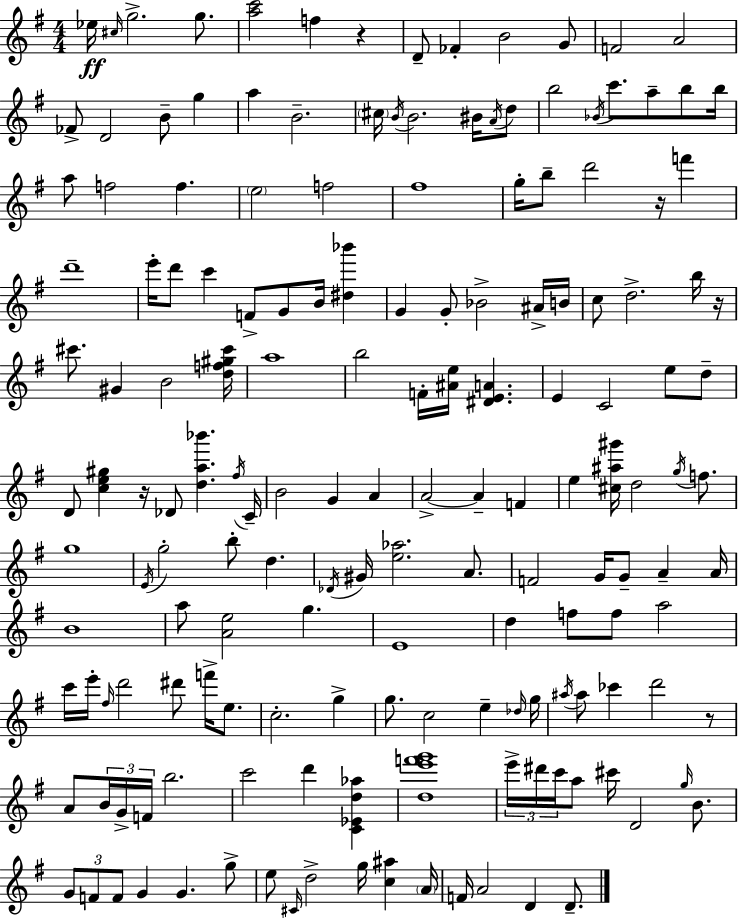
X:1
T:
M:4/4
L:1/8
K:Em
!ff!_e/2 {^c/2} !accent!g6 g3/2 | [ac']4 =f2 z2 | !tenuto!D ._F2 B4 G | =F4 A4 |
!accent!_F D4 !tenuto!B g2 | a2 !tenuto!B6 | ^c/2 {/B/2} B6 ^B/2 {/A/2} d | b4 {/_B/2} c'3/2 !tenuto!a =b =b/2 |
a =f4 =f3 | e4 =f4 | f8 | .g/2 !tenuto!b d'4 z/2 =f'2 |
!tenuto!d'8 | .e'/2 d' c'2 !accent!=F G B/2 [^d_b']2 | G2 .G !accent!_B4 !accent!^A/2 =B/2 | c !accent!d6 b/2 z/2 |
^c'3/2 ^G2 B4 [d=f^g^c']/2 | a8 | b4 .=F/2 [^Ae]/2 [^DE=A]3 | E2 C4 e !tenuto!d |
D [ce^g]2 z/2 _D [=da_b']3 {/f/2} !tenuto!C/2 | B4 G2 A2 | !accent!A4- !tenuto!A2 =F2 | e2 [^c^a^g']/2 d4 {/=g/2} =f3/2 |
g8 | {/E/2} .g4 .b d3 | {/_D/2} ^G/2 [e_a]6 =A3/2 | =F4 G/2 !tenuto!G !tenuto!A2 A/2 |
B8 | a [Ae]4 g3 | E8 | d2 =f =f a4 |
c'/2 .e'/2 {f/2} d'4 ^d' !accent!=f'/2 e3/2 | .c6 !accent!g2 | g3/2 c4 !tenuto!e2 {_d/2} g/2 | {/^a/2} ^a _c'2 d'4 z |
A (3B/2 !accent!G/2 =F/2 b6 | c'4 d'2 [C_Ed_a]2 | [de'=f'g']8 | (3!accent!e'/2 ^d'/2 c'/2 a ^c'/2 =D4 {g/2} B3/2 |
(3G =F =F G2 G3 !accent!g | e {^C/2} !accent!d4 g/2 [=c^a]2 =A/2 | =F/2 A4 D2 !tenuto!D3/2 |]